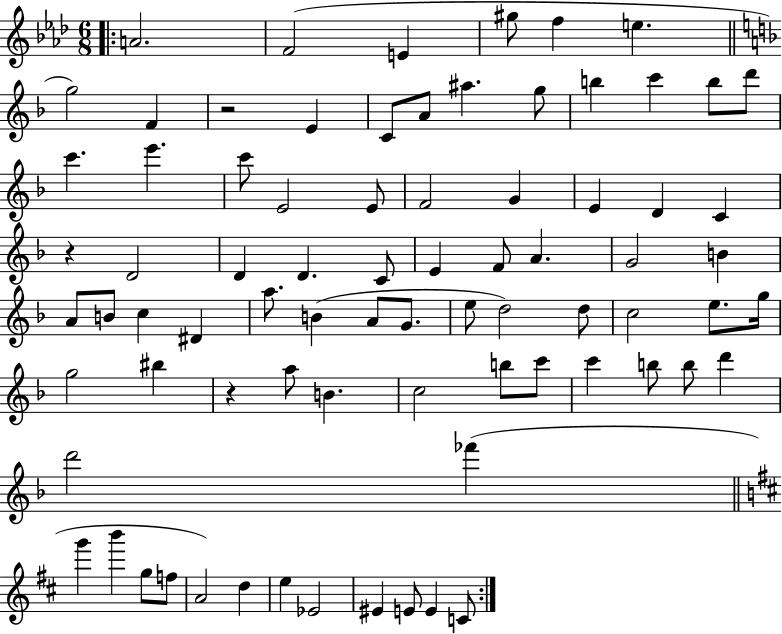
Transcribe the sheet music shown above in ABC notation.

X:1
T:
M:6/8
L:1/8
K:Ab
|: =A6 | (F4 =E2 | ^g f2 =e3 ||
K:F
g4) F2 | z4 E2 | C A ^a3 g | =b2 c'2 =b d' |
c'3 e'3 | c' E4 E | F4 G2 | E2 D2 C2 |
z2 D4 | D2 D3 C | E2 F A3 | G4 =B2 |
A =B c2 ^D2 | a3/2 (=B2 A G3/2 | e d4) d | c4 e3/2 g/2 |
g4 ^b2 | z2 a =B3 | c4 =b c' | c'2 =b =b d'2 |
d'4 (_f'2 ||
K:D
g'2 b'2 g =f | A4) d2 | e2 _E4 | ^E2 =E =E2 =C :|